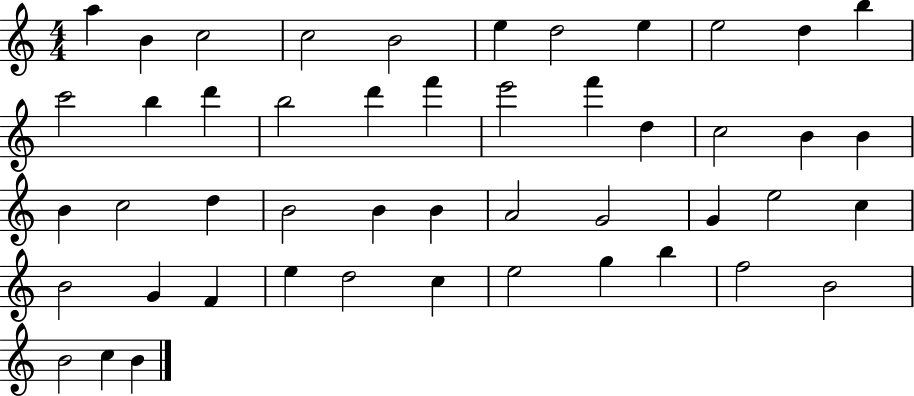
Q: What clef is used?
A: treble